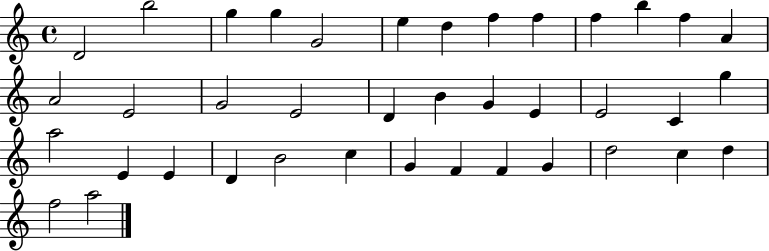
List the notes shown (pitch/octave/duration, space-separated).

D4/h B5/h G5/q G5/q G4/h E5/q D5/q F5/q F5/q F5/q B5/q F5/q A4/q A4/h E4/h G4/h E4/h D4/q B4/q G4/q E4/q E4/h C4/q G5/q A5/h E4/q E4/q D4/q B4/h C5/q G4/q F4/q F4/q G4/q D5/h C5/q D5/q F5/h A5/h